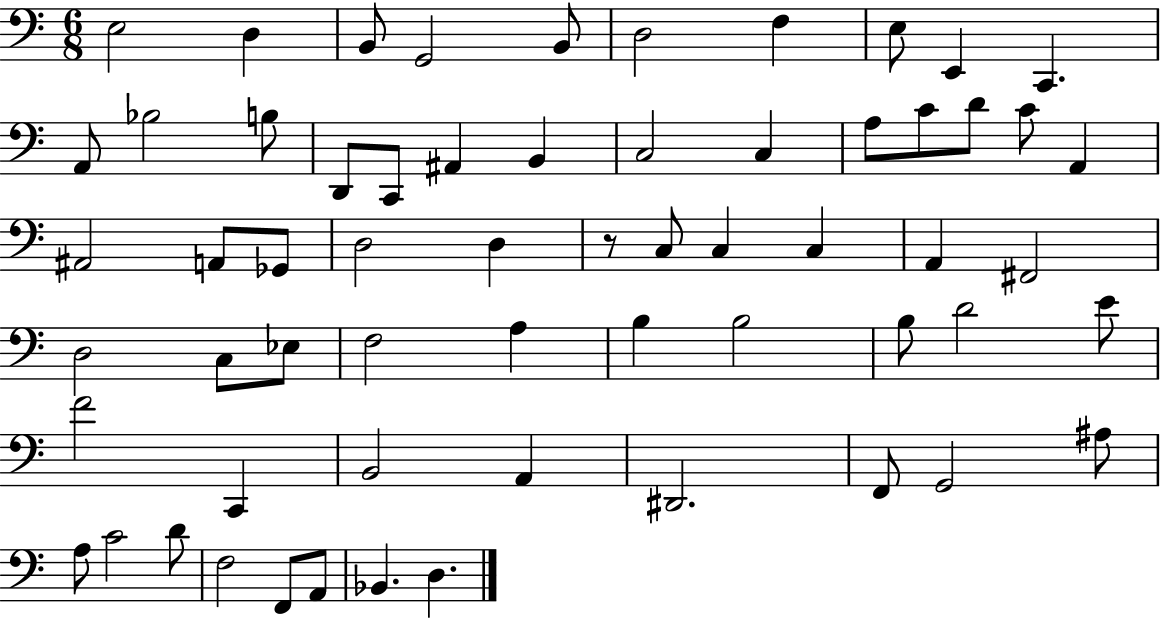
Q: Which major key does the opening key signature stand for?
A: C major